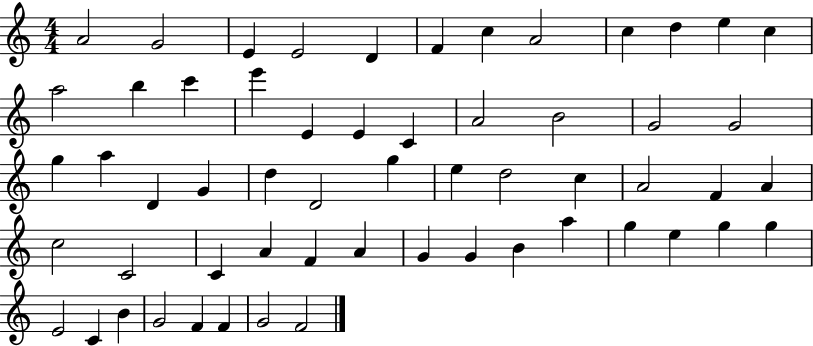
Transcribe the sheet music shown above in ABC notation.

X:1
T:
M:4/4
L:1/8
K:C
A4 G4 | E2 E4 D2 | F2 c2 A4 | c2 d2 e2 c2 |
a4 b2 c'2 | e'2 E2 E2 C2 | A4 B4 | G4 G4 |
g2 a2 D2 G2 | d2 D4 g2 | e2 d4 c2 | A4 F2 A2 |
c4 C4 | C2 A2 F2 A2 | G2 G2 B2 a2 | g2 e2 g2 g2 |
E4 C2 B2 | G4 F2 F2 | G4 F4 |]